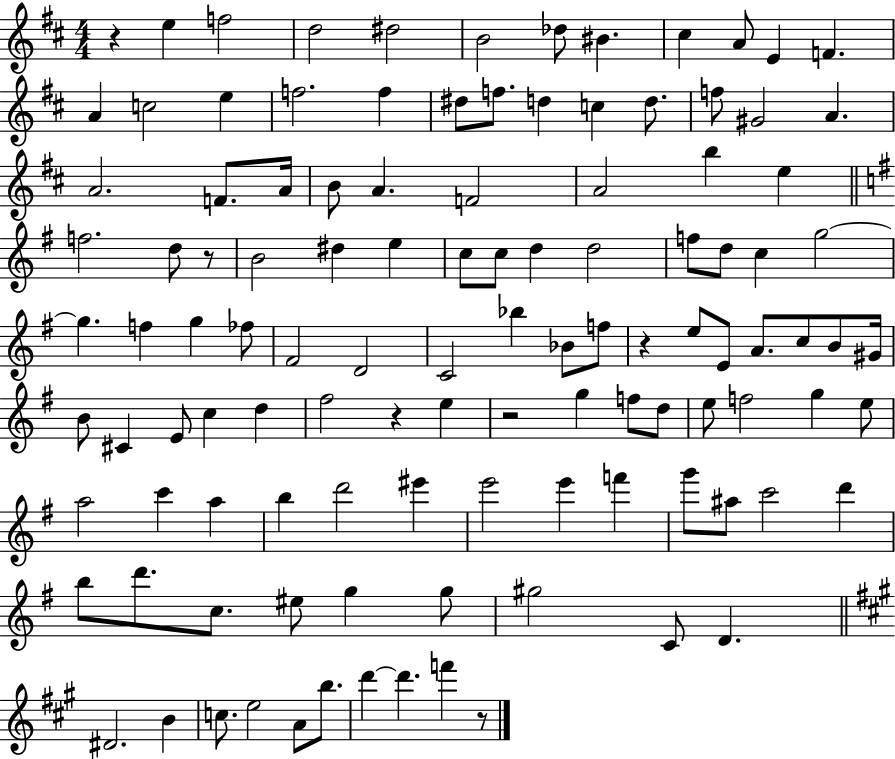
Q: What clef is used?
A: treble